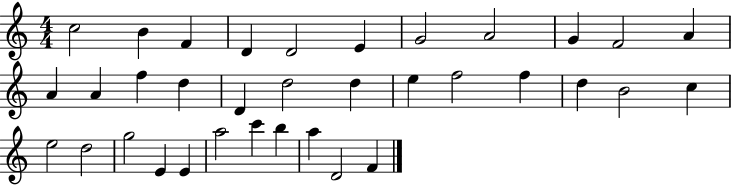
C5/h B4/q F4/q D4/q D4/h E4/q G4/h A4/h G4/q F4/h A4/q A4/q A4/q F5/q D5/q D4/q D5/h D5/q E5/q F5/h F5/q D5/q B4/h C5/q E5/h D5/h G5/h E4/q E4/q A5/h C6/q B5/q A5/q D4/h F4/q